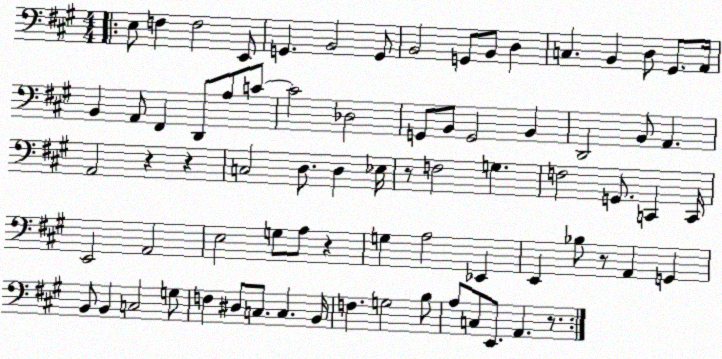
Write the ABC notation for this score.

X:1
T:
M:4/4
L:1/8
K:A clef=bass
|: E, =F,2 =F,4 E,, | =G,,3 B,,4 =G,, | B,,4 =G,, B,, D,2 | =C,3 B,,2 D, G,,3/2 A,,/2 |
B,,2 A,, F,,2 D,, A, =C- | =C4 _D,4 | =G,, B,, =G,,4 B,,2 | D,,4 B,, A,,3 |
A,,4 z2 z2 | =C,4 D,3/2 D,2 _E,/2 | z =F,4 =G,3 | =F,4 =G,,3/2 =C,,2 =C,,/2 |
E,,4 A,,4 | E,4 =G, A, z2 | =G,2 A,4 _E,,2 | E,,2 _B, z A,,2 =G,,2 |
B,, B,,2 =C,4 =G, | =F,2 ^D, =C,3/2 =C,3 B,,/2 | =F,3 =G,4 B, | A, =C, E,,3/2 A,,3 z3/2 :|